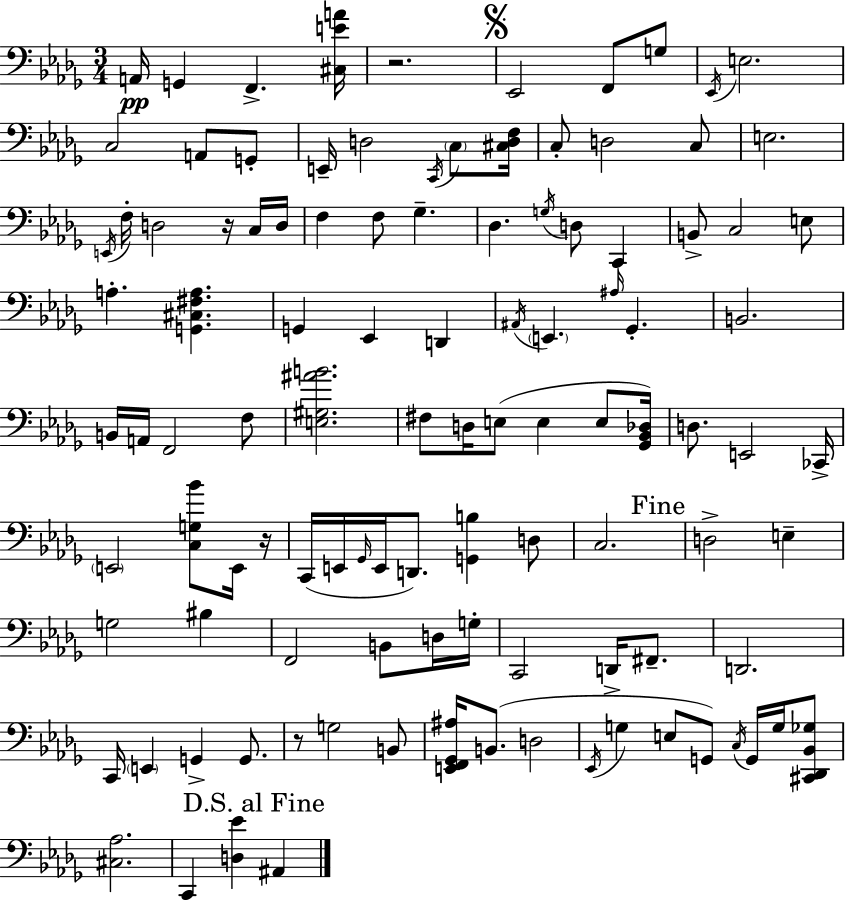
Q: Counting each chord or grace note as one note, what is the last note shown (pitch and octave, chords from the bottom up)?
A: A#2